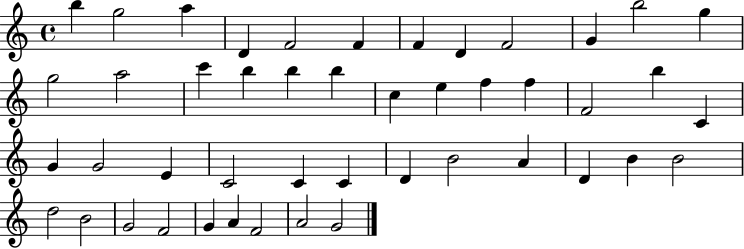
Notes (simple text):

B5/q G5/h A5/q D4/q F4/h F4/q F4/q D4/q F4/h G4/q B5/h G5/q G5/h A5/h C6/q B5/q B5/q B5/q C5/q E5/q F5/q F5/q F4/h B5/q C4/q G4/q G4/h E4/q C4/h C4/q C4/q D4/q B4/h A4/q D4/q B4/q B4/h D5/h B4/h G4/h F4/h G4/q A4/q F4/h A4/h G4/h